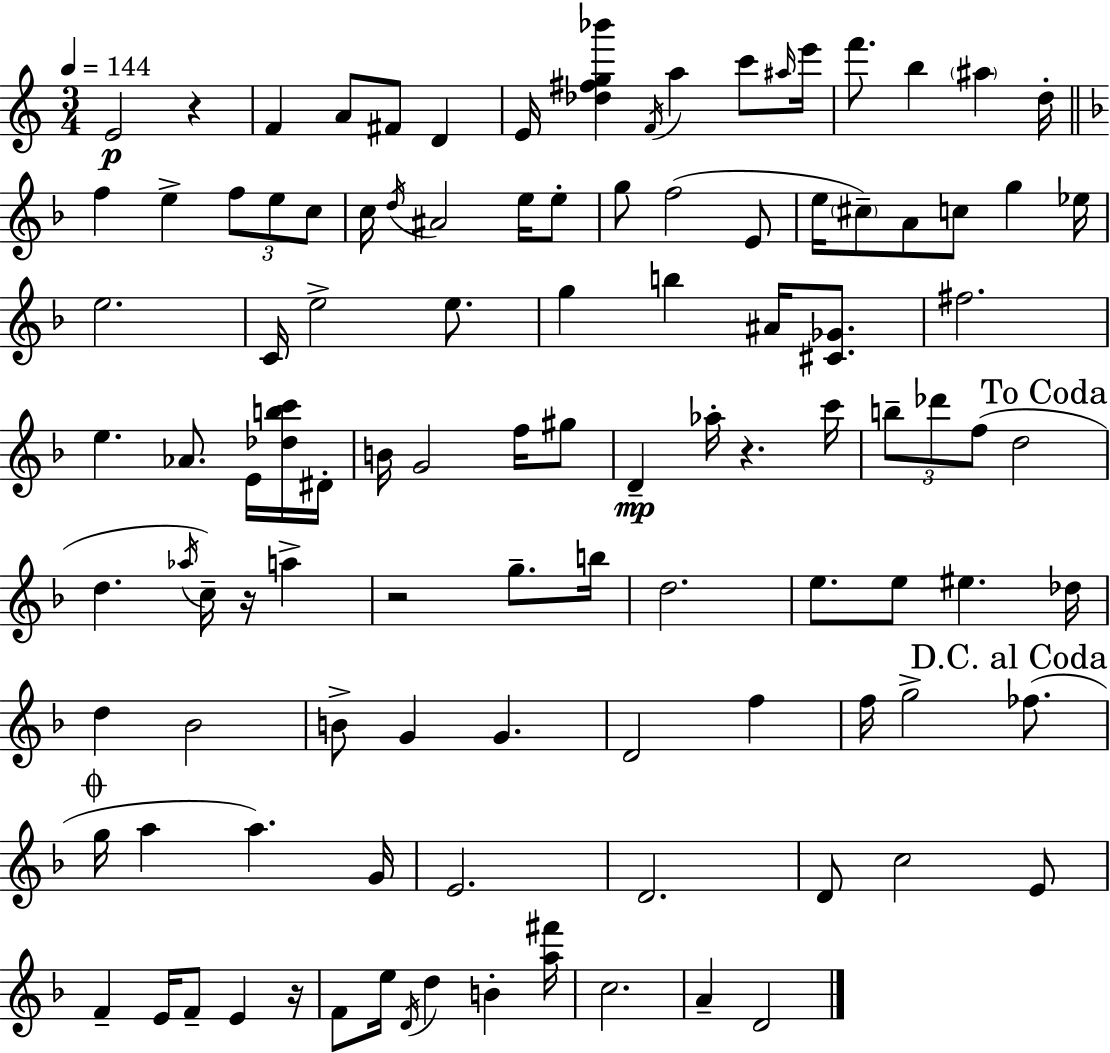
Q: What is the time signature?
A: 3/4